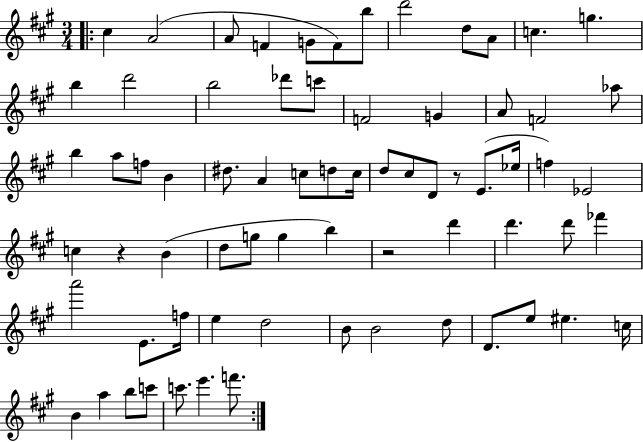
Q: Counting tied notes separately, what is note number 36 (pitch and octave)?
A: Eb5